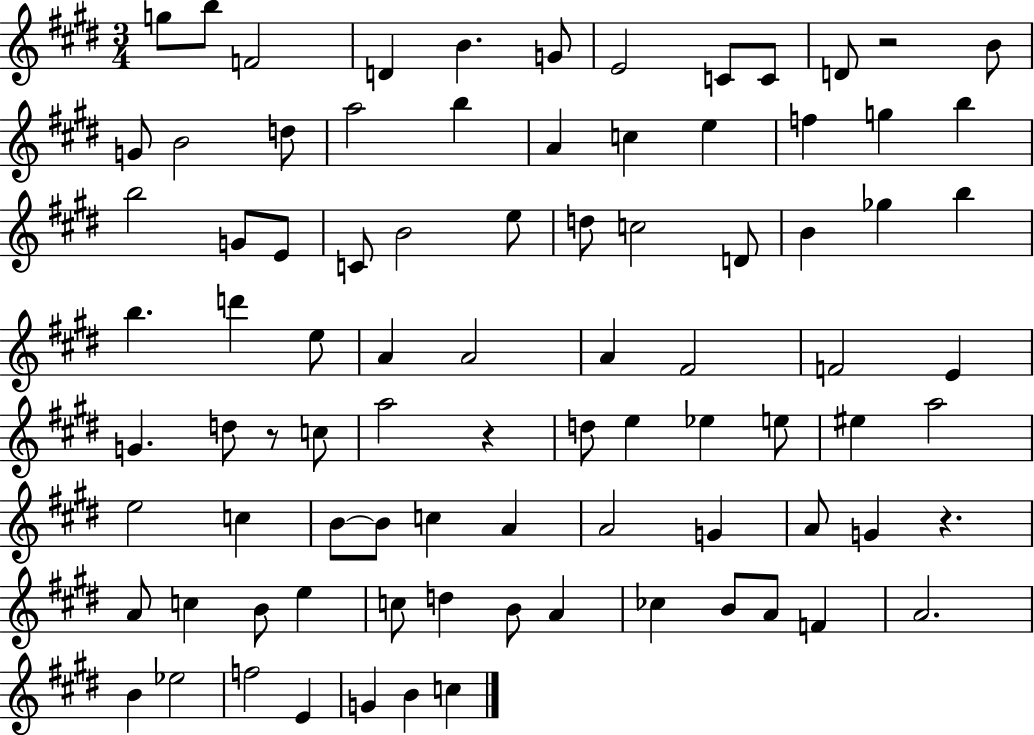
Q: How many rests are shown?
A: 4